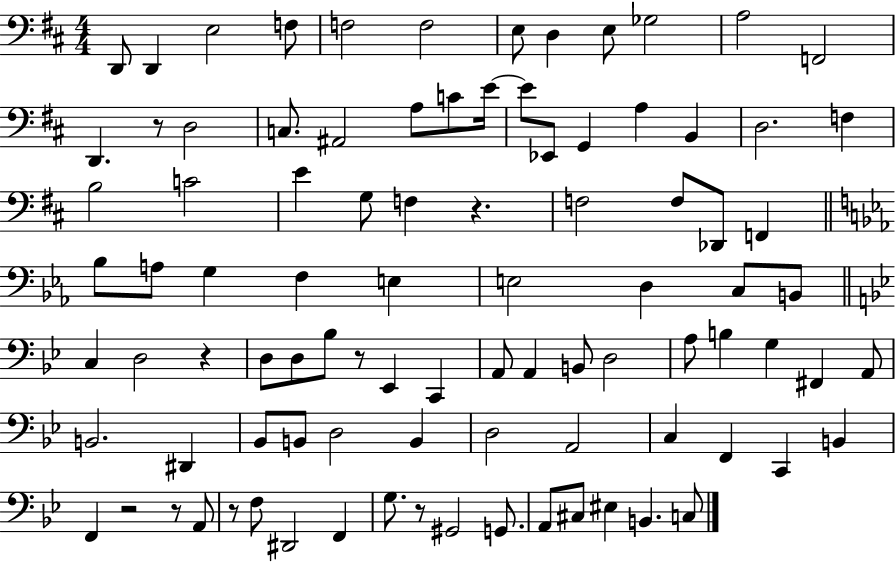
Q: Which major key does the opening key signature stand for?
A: D major